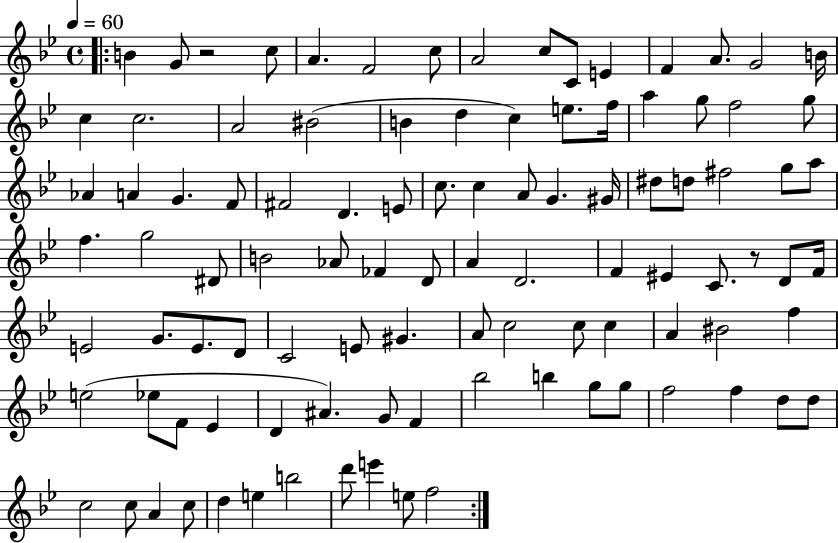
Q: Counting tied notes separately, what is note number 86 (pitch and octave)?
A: F5